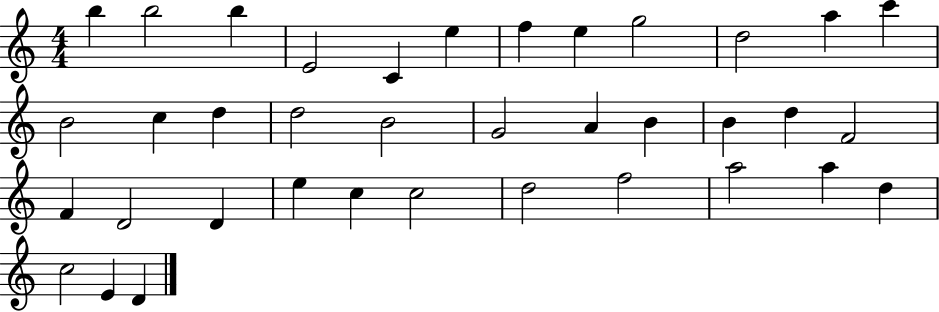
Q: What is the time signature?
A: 4/4